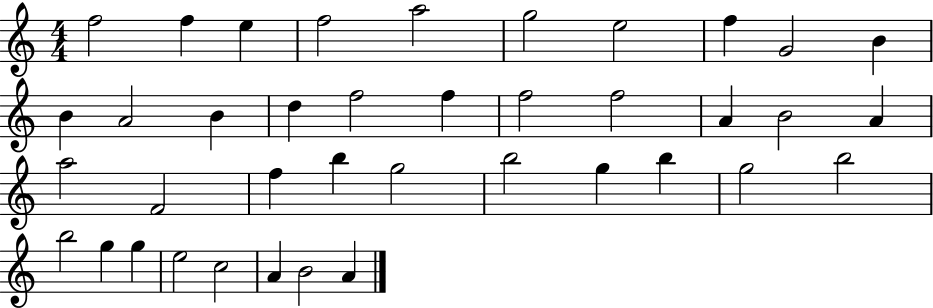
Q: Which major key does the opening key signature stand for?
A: C major